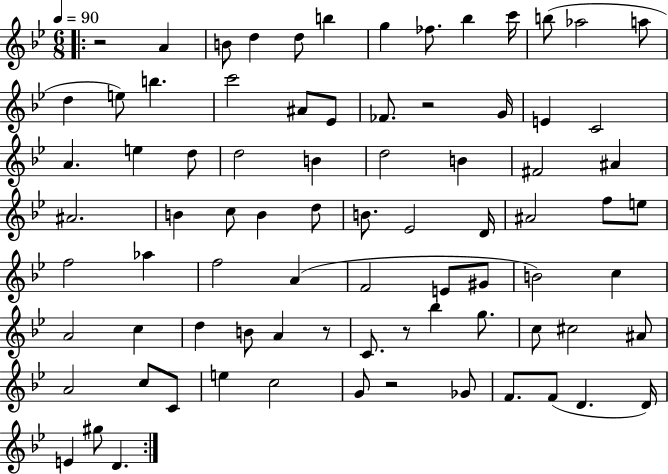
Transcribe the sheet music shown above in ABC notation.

X:1
T:
M:6/8
L:1/8
Q:1/4=90
K:Bb
|: z4 A2 | =B d2 d =b2 | g2 _f3/2 b2 c'/2 | (=b _a4 =a |
d2 =e) =b3 | c'4 ^A E | _F3/2 z4 G/2 | =E2 C4 |
A3 =e2 d | d4 =B2 | d4 =B2 | ^F4 ^A2 |
^A6 | =B2 c =B2 d | =B3/2 E4 D/2 | ^A4 f =e |
f4 _a2 | f4 (A2 | F4 =E ^G | =B4) c2 |
A4 c2 | d2 =B A2 z | C3/2 z b2 g3/2 | c ^c4 ^A |
A4 c C | =e2 c4 | G z4 _G | F3/2 (F D3 D/2) |
=E2 ^g D3 :|